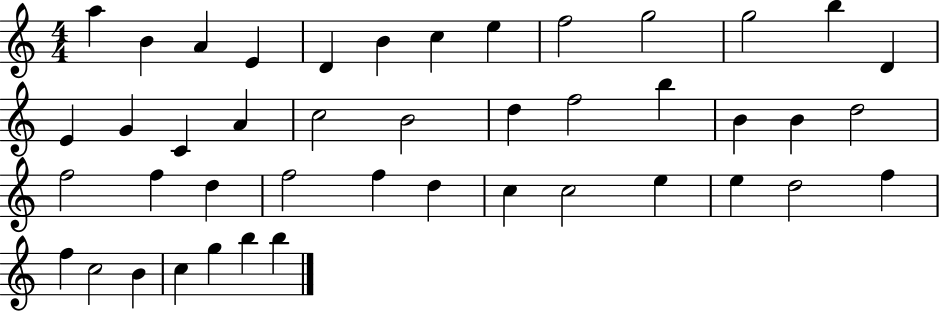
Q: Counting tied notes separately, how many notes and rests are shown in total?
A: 44